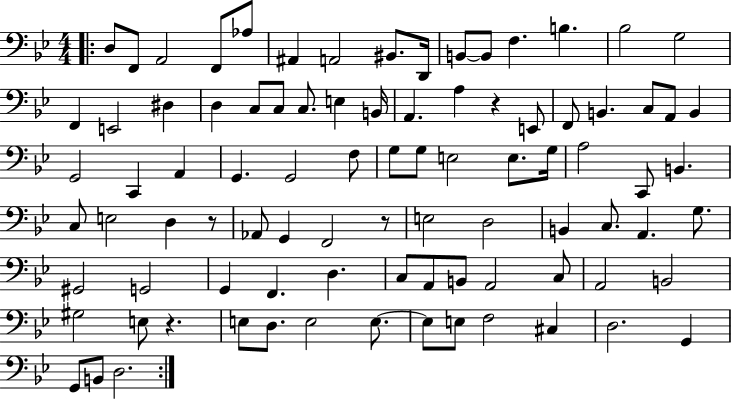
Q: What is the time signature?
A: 4/4